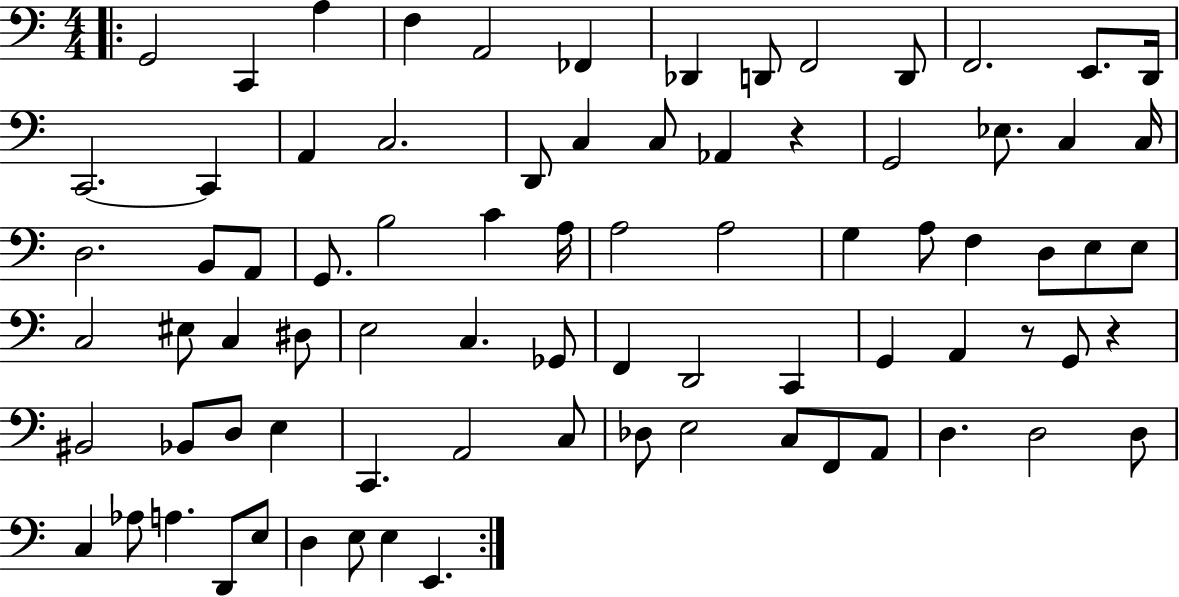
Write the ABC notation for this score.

X:1
T:
M:4/4
L:1/8
K:C clef=bass
|: G,,4 C,,2 A,2 | F,2 A,,4 _F,,2 | _D,,2 =D,, F,,4 =D,, | F,,6 E,,3/2 D,,/2 |
C,,6- C,,2 | A,,2 C,6 | D,, C,2 C, _A,,2 z2 | G,,4 _E,3/2 C,2 C,/2 |
D,6 B,, A,, | G,,3/2 B,4 C2 A,/2 | A,4 A,4 | G,2 A, F,2 D, E, E, |
C,4 ^E, C,2 ^D, | E,4 C,3 _G,, | F,,2 D,,4 C,,2 | G,,2 A,,2 z G,, z2 |
^B,,4 _B,, D, E,2 | C,,3 A,,4 C, | _D, E,4 C, F,, A,, | D,3 D,4 D, |
C,2 _A, =A,3 D,, E, | D,2 E, E,2 E,,3 :|